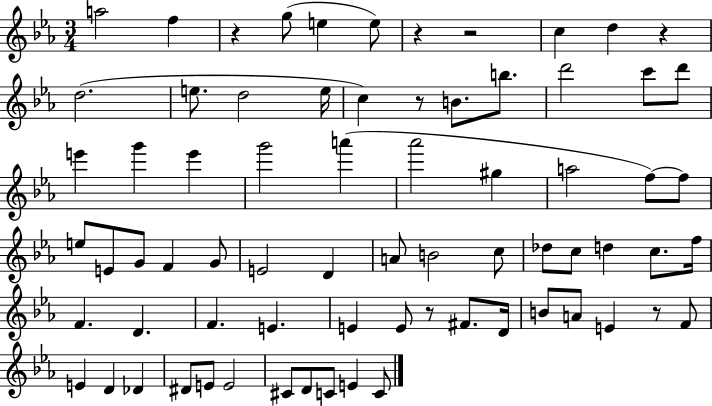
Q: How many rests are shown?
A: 7